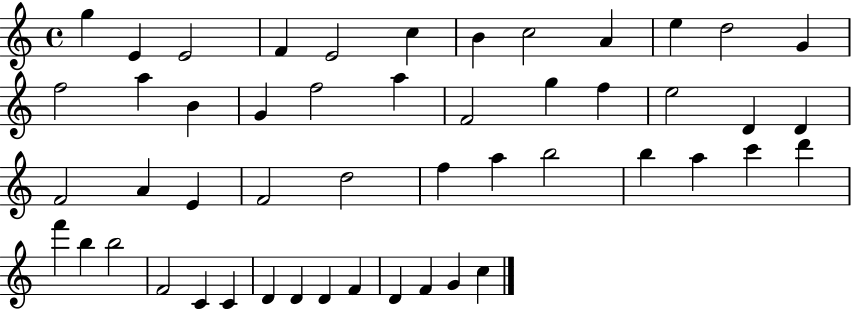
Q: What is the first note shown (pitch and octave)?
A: G5